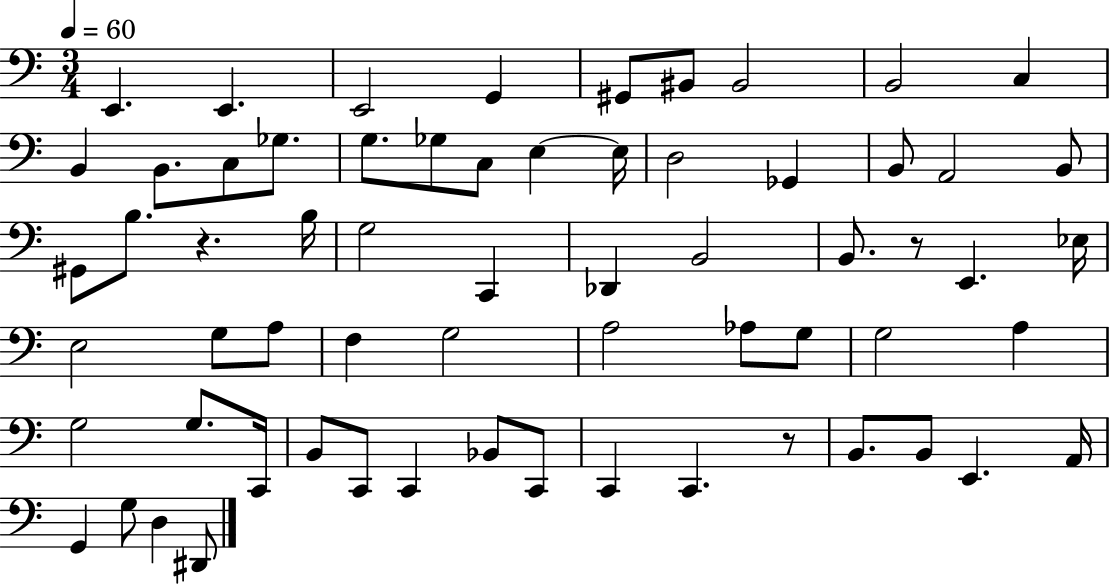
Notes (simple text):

E2/q. E2/q. E2/h G2/q G#2/e B#2/e B#2/h B2/h C3/q B2/q B2/e. C3/e Gb3/e. G3/e. Gb3/e C3/e E3/q E3/s D3/h Gb2/q B2/e A2/h B2/e G#2/e B3/e. R/q. B3/s G3/h C2/q Db2/q B2/h B2/e. R/e E2/q. Eb3/s E3/h G3/e A3/e F3/q G3/h A3/h Ab3/e G3/e G3/h A3/q G3/h G3/e. C2/s B2/e C2/e C2/q Bb2/e C2/e C2/q C2/q. R/e B2/e. B2/e E2/q. A2/s G2/q G3/e D3/q D#2/e